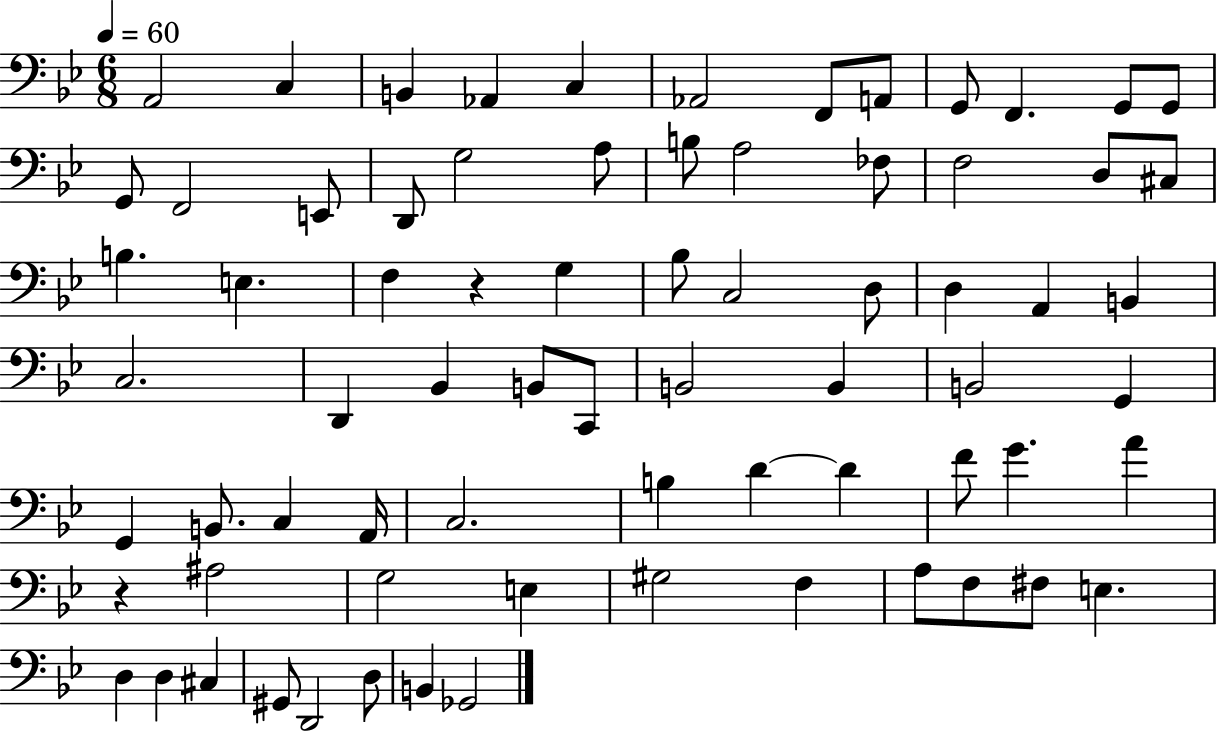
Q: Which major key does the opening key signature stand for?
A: Bb major